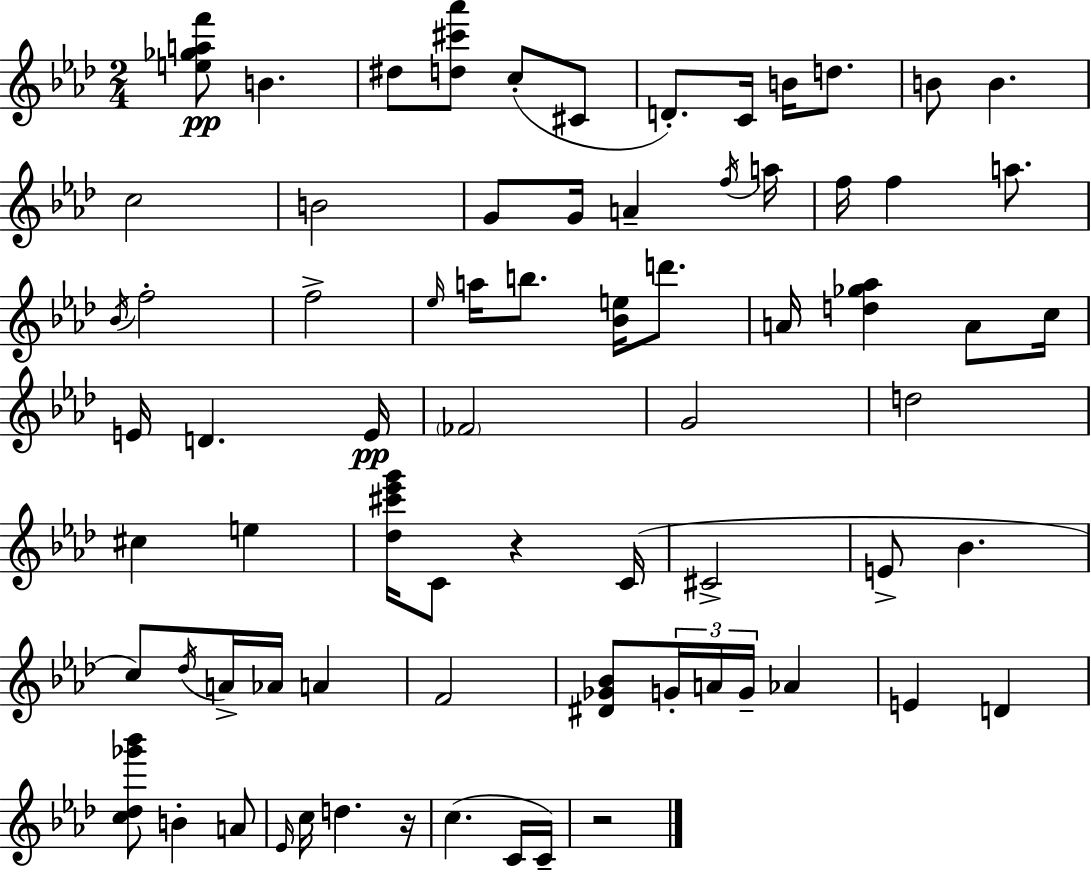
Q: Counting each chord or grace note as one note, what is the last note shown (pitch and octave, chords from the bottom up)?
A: C4